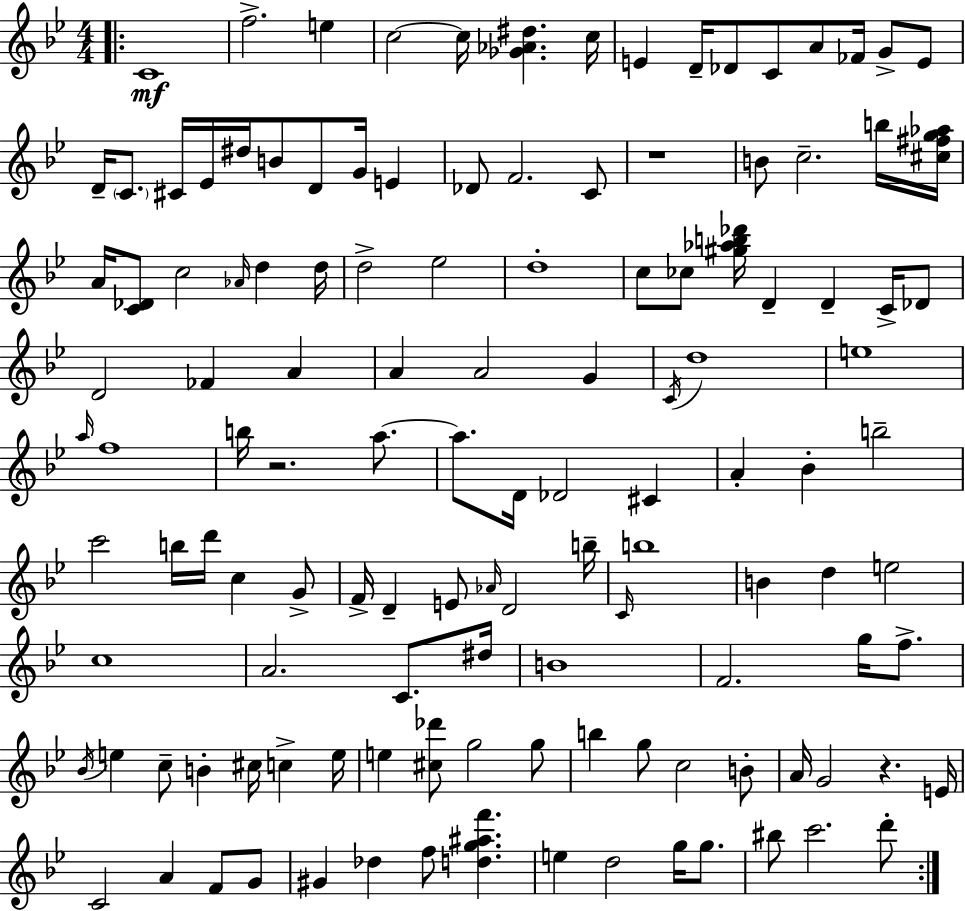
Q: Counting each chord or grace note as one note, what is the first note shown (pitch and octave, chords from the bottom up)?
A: C4